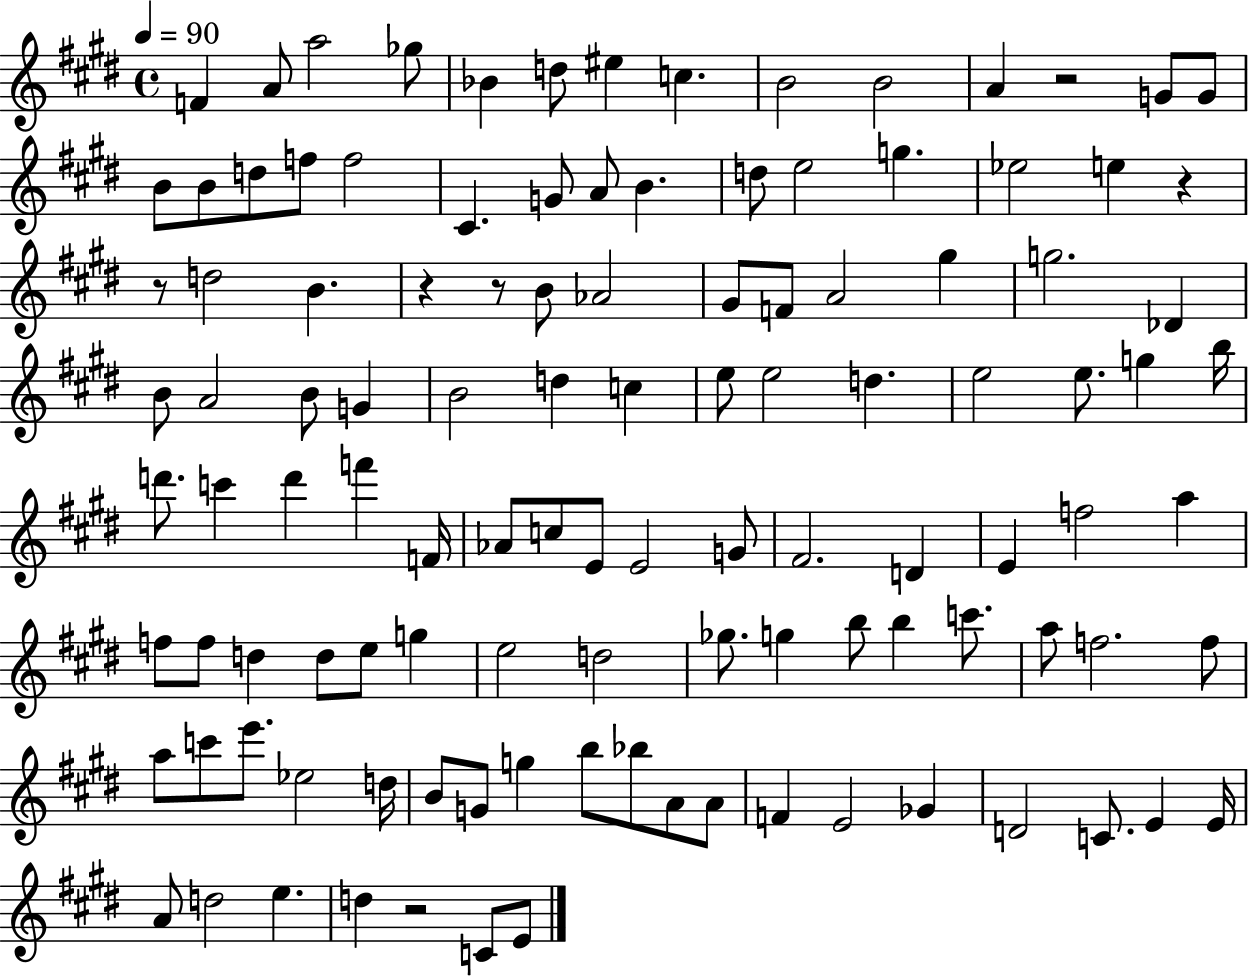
{
  \clef treble
  \time 4/4
  \defaultTimeSignature
  \key e \major
  \tempo 4 = 90
  f'4 a'8 a''2 ges''8 | bes'4 d''8 eis''4 c''4. | b'2 b'2 | a'4 r2 g'8 g'8 | \break b'8 b'8 d''8 f''8 f''2 | cis'4. g'8 a'8 b'4. | d''8 e''2 g''4. | ees''2 e''4 r4 | \break r8 d''2 b'4. | r4 r8 b'8 aes'2 | gis'8 f'8 a'2 gis''4 | g''2. des'4 | \break b'8 a'2 b'8 g'4 | b'2 d''4 c''4 | e''8 e''2 d''4. | e''2 e''8. g''4 b''16 | \break d'''8. c'''4 d'''4 f'''4 f'16 | aes'8 c''8 e'8 e'2 g'8 | fis'2. d'4 | e'4 f''2 a''4 | \break f''8 f''8 d''4 d''8 e''8 g''4 | e''2 d''2 | ges''8. g''4 b''8 b''4 c'''8. | a''8 f''2. f''8 | \break a''8 c'''8 e'''8. ees''2 d''16 | b'8 g'8 g''4 b''8 bes''8 a'8 a'8 | f'4 e'2 ges'4 | d'2 c'8. e'4 e'16 | \break a'8 d''2 e''4. | d''4 r2 c'8 e'8 | \bar "|."
}